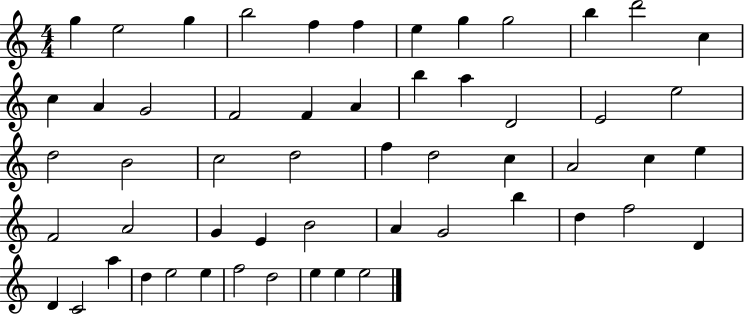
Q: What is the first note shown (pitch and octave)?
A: G5